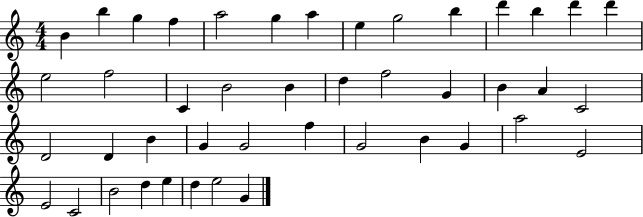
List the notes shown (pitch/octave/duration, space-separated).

B4/q B5/q G5/q F5/q A5/h G5/q A5/q E5/q G5/h B5/q D6/q B5/q D6/q D6/q E5/h F5/h C4/q B4/h B4/q D5/q F5/h G4/q B4/q A4/q C4/h D4/h D4/q B4/q G4/q G4/h F5/q G4/h B4/q G4/q A5/h E4/h E4/h C4/h B4/h D5/q E5/q D5/q E5/h G4/q